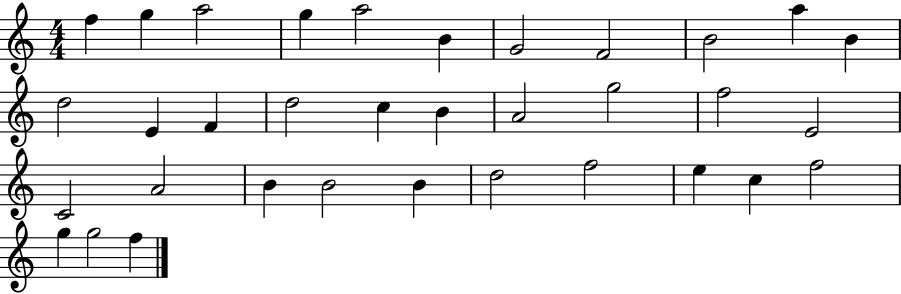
F5/q G5/q A5/h G5/q A5/h B4/q G4/h F4/h B4/h A5/q B4/q D5/h E4/q F4/q D5/h C5/q B4/q A4/h G5/h F5/h E4/h C4/h A4/h B4/q B4/h B4/q D5/h F5/h E5/q C5/q F5/h G5/q G5/h F5/q